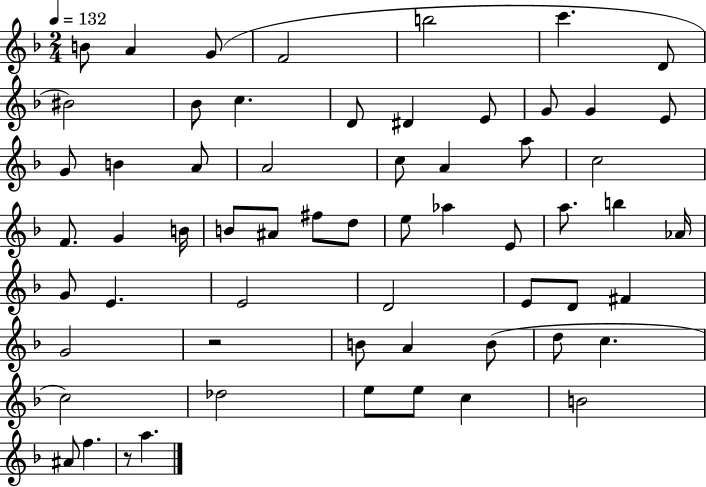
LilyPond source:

{
  \clef treble
  \numericTimeSignature
  \time 2/4
  \key f \major
  \tempo 4 = 132
  b'8 a'4 g'8( | f'2 | b''2 | c'''4. d'8 | \break bis'2) | bes'8 c''4. | d'8 dis'4 e'8 | g'8 g'4 e'8 | \break g'8 b'4 a'8 | a'2 | c''8 a'4 a''8 | c''2 | \break f'8. g'4 b'16 | b'8 ais'8 fis''8 d''8 | e''8 aes''4 e'8 | a''8. b''4 aes'16 | \break g'8 e'4. | e'2 | d'2 | e'8 d'8 fis'4 | \break g'2 | r2 | b'8 a'4 b'8( | d''8 c''4. | \break c''2) | des''2 | e''8 e''8 c''4 | b'2 | \break ais'8 f''4. | r8 a''4. | \bar "|."
}